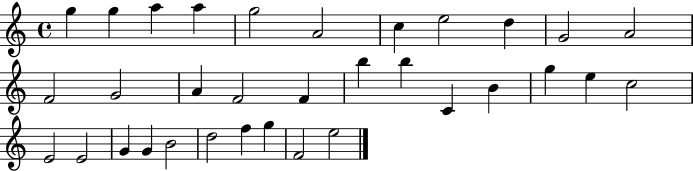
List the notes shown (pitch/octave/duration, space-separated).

G5/q G5/q A5/q A5/q G5/h A4/h C5/q E5/h D5/q G4/h A4/h F4/h G4/h A4/q F4/h F4/q B5/q B5/q C4/q B4/q G5/q E5/q C5/h E4/h E4/h G4/q G4/q B4/h D5/h F5/q G5/q F4/h E5/h